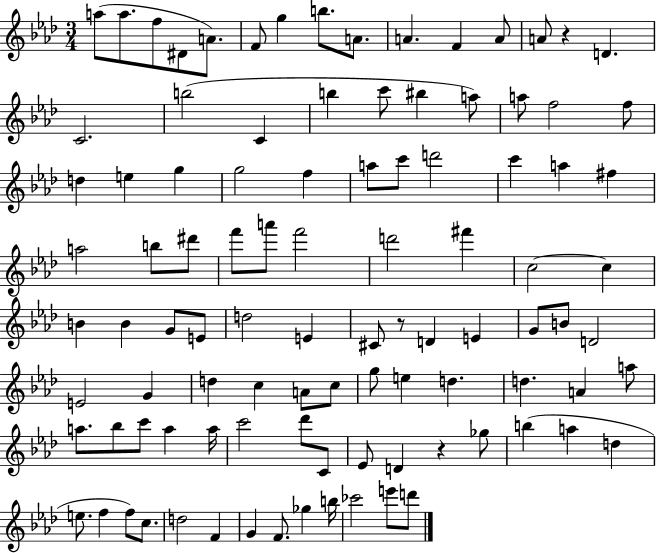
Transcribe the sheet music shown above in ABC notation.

X:1
T:
M:3/4
L:1/8
K:Ab
(=a =a3/2 f ^D =A3/2) | F g2 =b3/2 =A3/2 | =A3 F2 =A | =A z2 =D3 |
C6 | (=b4 C2 | =b2 c' ^b2 =a) | =a f4 f |
=d2 =e2 g2 | g4 f2 | =a c' =d'4 | c'2 =a2 ^f2 |
=a4 =b ^d' | f' =a' f'4 | =d'4 ^f'2 | c4- c2 |
=B2 =B2 G =E | =d4 =E2 | ^C z =D2 =E2 | G =B =D4 |
=E4 G2 | =d2 c2 =A c | g =e2 =d3 | =d3 =A2 =a |
=a3/2 b c' =a2 =a/2 | c'4 d' C | E =D2 z2 _g | (=b2 =a2 =d2 |
=e3/2 f2 f) c3/2 | =d4 F2 | G2 F3/2 _g2 =b/2 | _c'4 =e' =d' |]